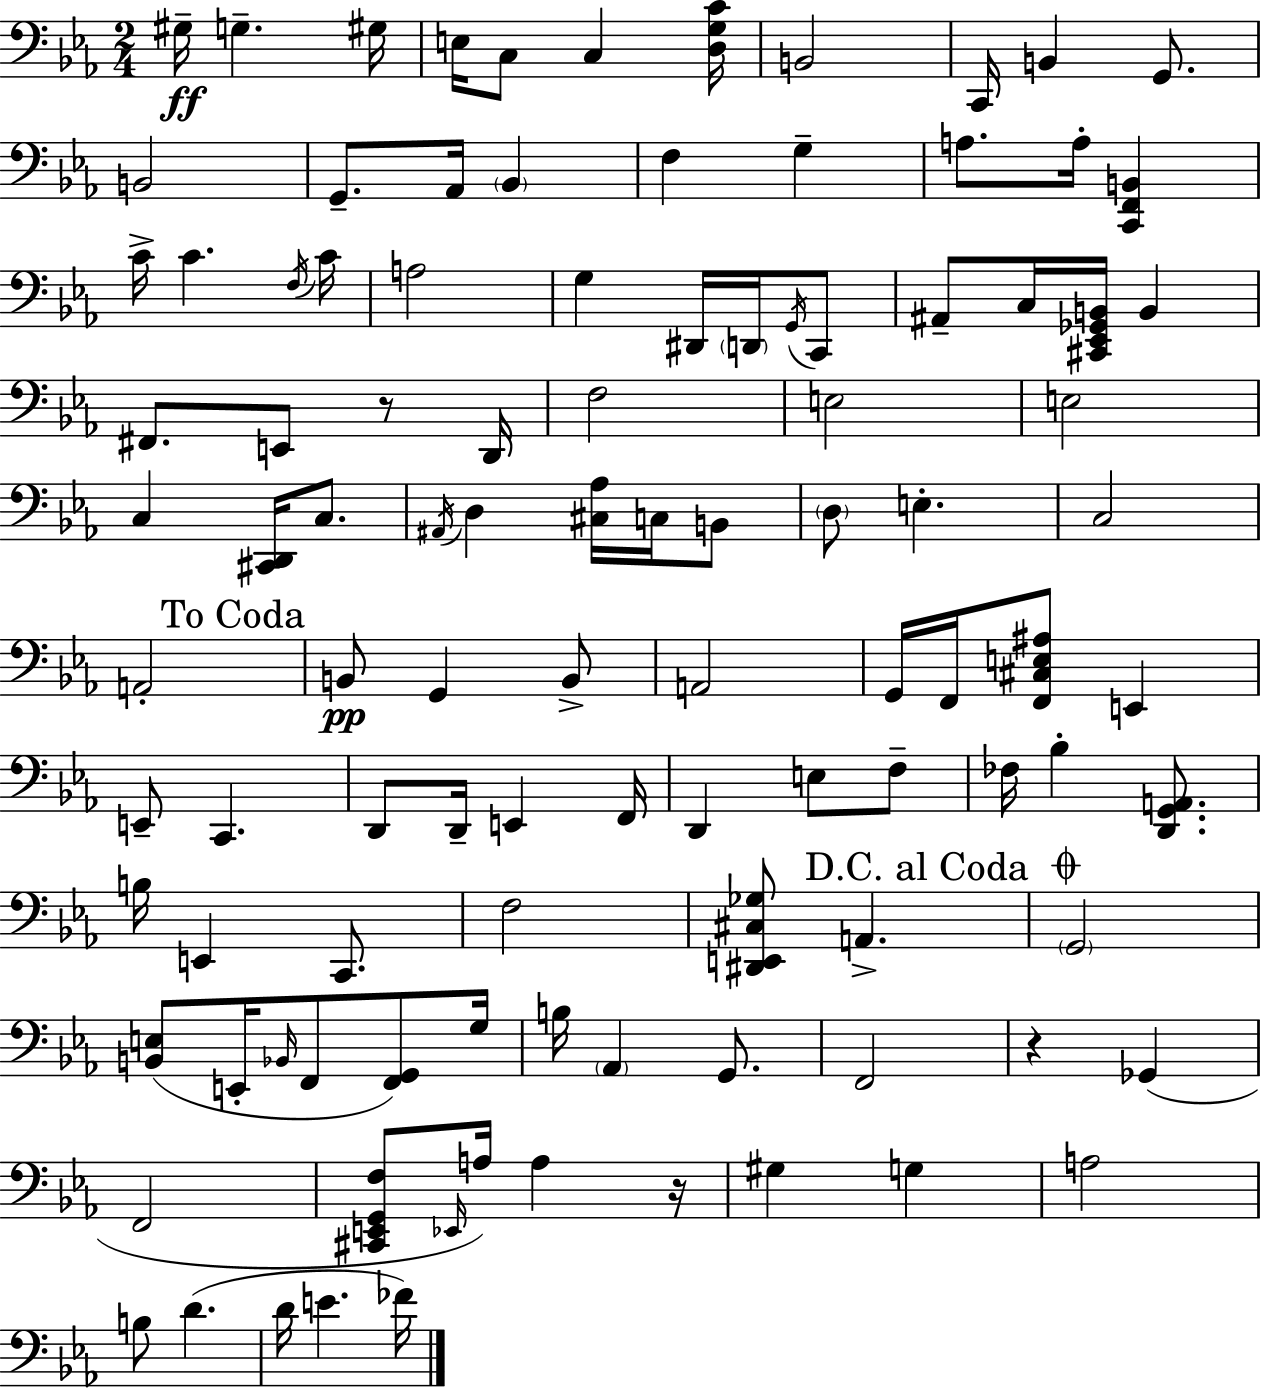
X:1
T:
M:2/4
L:1/8
K:Cm clef=bass
!ff!!tenuto!^G,/2 !tenuto!=G,3 ^G,/2 | =E,/2 C, C,2 [D,G,C]/2 | =B,,4 | C,,/2 =B,,2 G,,3/2 |
=B,,4 | !tenuto!G,,3/2 A,,/2 B,,2 | F,2 !tenuto!G,2 | =A,3/2 .=A,/2 [C,,F,,=B,,]2 |
!accent!C/2 C3 {/F,/2} C/2 | =A,4 | G,2 ^D,,/2 =D,,/2 {/G,,/2} C,, | !tenuto!^A,, C,/2 [^C,,E,,_G,,=B,,]/2 =B,,2 |
^F,,3/2 =E,, z D,,/2 | F,4 | =E,4 | =E,4 |
C,2 [^C,,D,,]/2 =C,3/2 | {/^A,,/2} D,2 [^C,_A,]/2 =C,/2 =B,, | D, .=E,3 | C,4 |
.=A,,4 "^To Coda"| !pp!=B,, G,,2 !accent!=B,, | =A,,4 | G,,/2 F,,/2 [F,,^C,=E,^A,] =E,,2 |
!tenuto!=E,, C,,3 | D,, !tenuto!D,,/2 =E,,2 F,,/2 | D,,2 =E, !tenuto!F, | _F,/2 .B,2 [D,,G,,=A,,]3/2 |
=B,/2 =E,,2 C,,3/2 | F,4 | [^D,,=E,,^C,_G,] !accent!=A,,3 "^D.C. al Coda"| !coda!G,,4 |
([=B,,=E,] .=E,,/2 {_B,,/2} F,, [F,,G,,]) G,/2 | =B,/2 A,,2 G,,3/2 | F,,4 | z2 (_G,,2 |
F,,4 | [^C,,=E,,G,,F,] {_E,,/2} =A,/2) =A,2 z/2 | ^G,2 =G,2 | =A,4 |
=B, (D3 | D/2 =E3 _F/2) |]